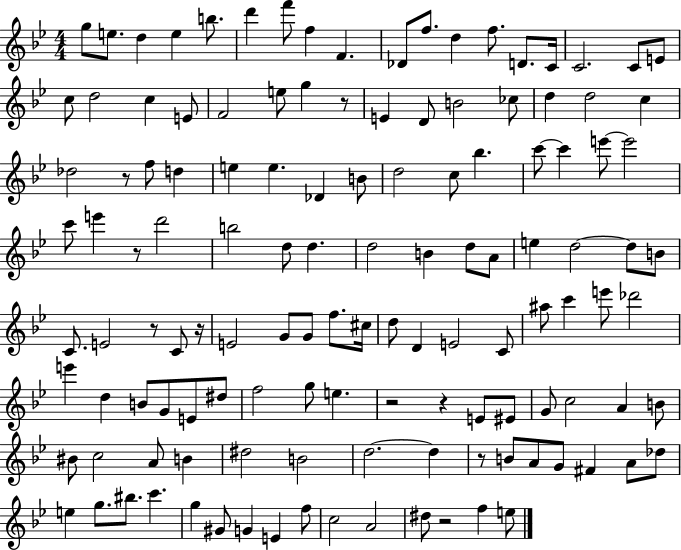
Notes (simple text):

G5/e E5/e. D5/q E5/q B5/e. D6/q F6/e F5/q F4/q. Db4/e F5/e. D5/q F5/e. D4/e. C4/s C4/h. C4/e E4/e C5/e D5/h C5/q E4/e F4/h E5/e G5/q R/e E4/q D4/e B4/h Cb5/e D5/q D5/h C5/q Db5/h R/e F5/e D5/q E5/q E5/q. Db4/q B4/e D5/h C5/e Bb5/q. C6/e C6/q E6/e E6/h C6/e E6/q R/e D6/h B5/h D5/e D5/q. D5/h B4/q D5/e A4/e E5/q D5/h D5/e B4/e C4/e. E4/h R/e C4/e R/s E4/h G4/e G4/e F5/e. C#5/s D5/e D4/q E4/h C4/e A#5/e C6/q E6/e Db6/h E6/q D5/q B4/e G4/e E4/e D#5/e F5/h G5/e E5/q. R/h R/q E4/e E#4/e G4/e C5/h A4/q B4/e B#4/e C5/h A4/e B4/q D#5/h B4/h D5/h. D5/q R/e B4/e A4/e G4/e F#4/q A4/e Db5/e E5/q G5/e. B#5/e. C6/q. G5/q G#4/e G4/q E4/q F5/e C5/h A4/h D#5/e R/h F5/q E5/e